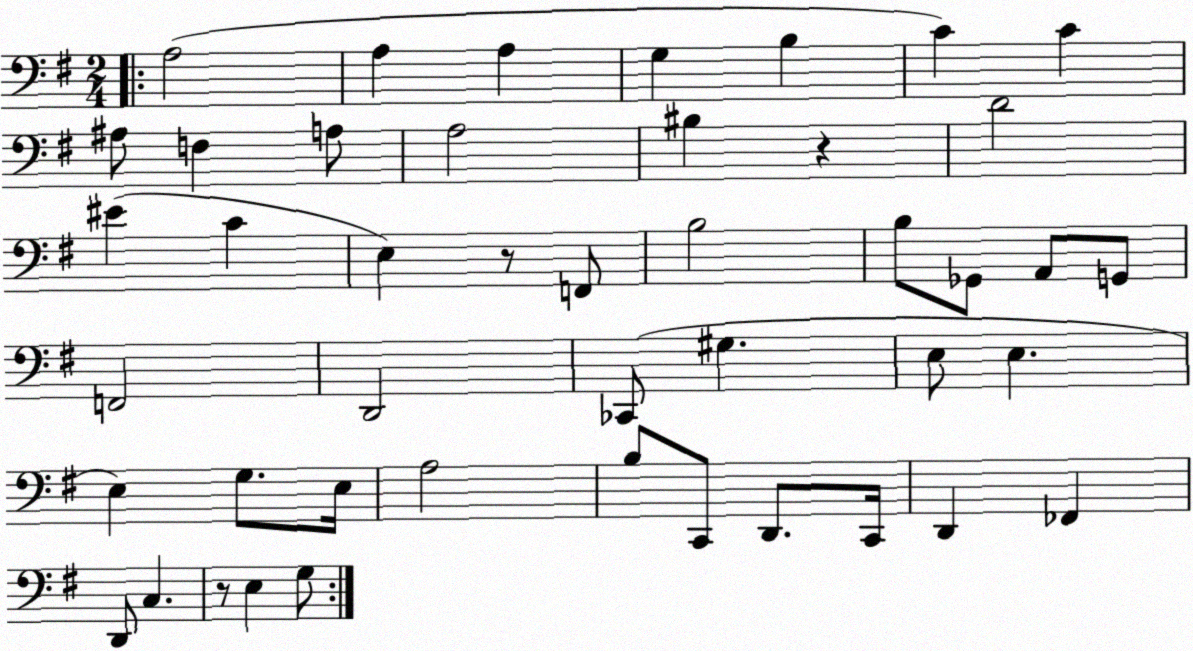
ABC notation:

X:1
T:
M:2/4
L:1/8
K:G clef=bass
|: (A,4 | A,2 A,2 | G,2 B,2 | C2) C2 |
^A, =F,2 =A, | A,4 | ^B,2 z2 | D4 |
(^E2 C2 | E,2) z =F,, | B,4 | B, _G,, A,, =G,, |
=F,,4 | D,,4 | (_C,, ^G,3 | E, E,3 |
E,2) G,3/2 E,/2 | A,4 | B, C,, D,,3/2 C,,/2 | D,,2 _F,,2 |
D,, C,3 | z E,2 G, :|